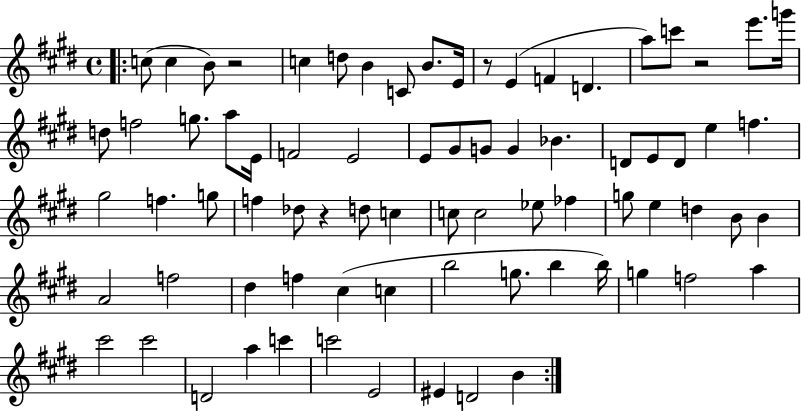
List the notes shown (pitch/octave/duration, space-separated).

C5/e C5/q B4/e R/h C5/q D5/e B4/q C4/e B4/e. E4/s R/e E4/q F4/q D4/q. A5/e C6/e R/h E6/e. G6/s D5/e F5/h G5/e. A5/e E4/s F4/h E4/h E4/e G#4/e G4/e G4/q Bb4/q. D4/e E4/e D4/e E5/q F5/q. G#5/h F5/q. G5/e F5/q Db5/e R/q D5/e C5/q C5/e C5/h Eb5/e Fb5/q G5/e E5/q D5/q B4/e B4/q A4/h F5/h D#5/q F5/q C#5/q C5/q B5/h G5/e. B5/q B5/s G5/q F5/h A5/q C#6/h C#6/h D4/h A5/q C6/q C6/h E4/h E#4/q D4/h B4/q